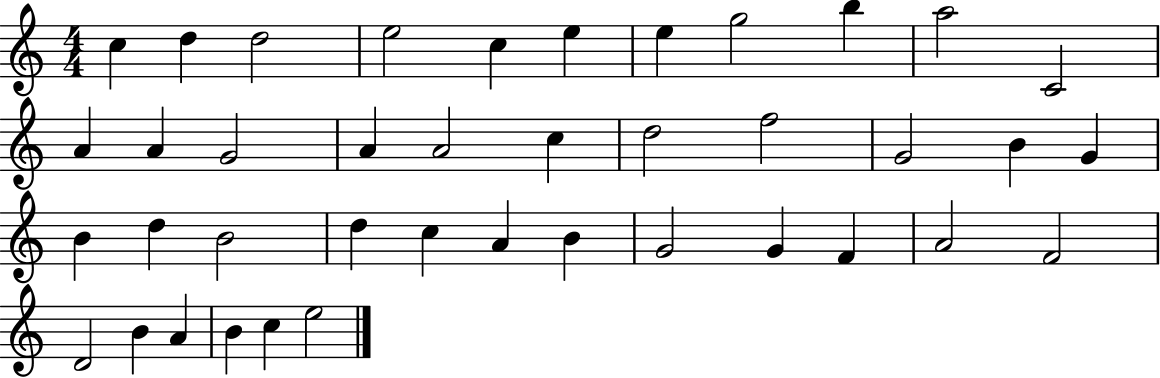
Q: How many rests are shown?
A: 0